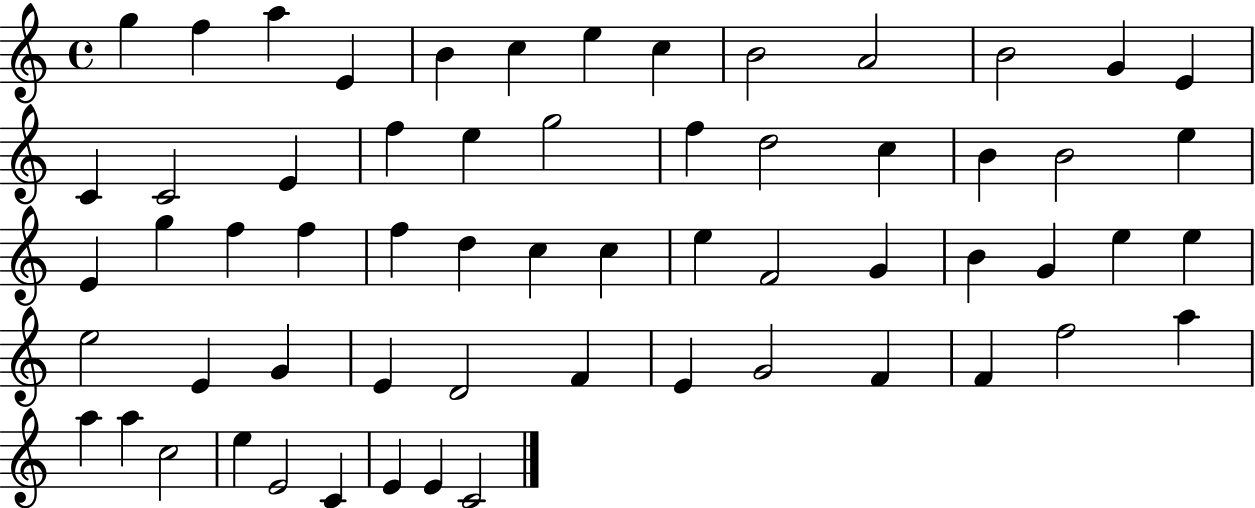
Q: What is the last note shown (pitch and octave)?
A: C4